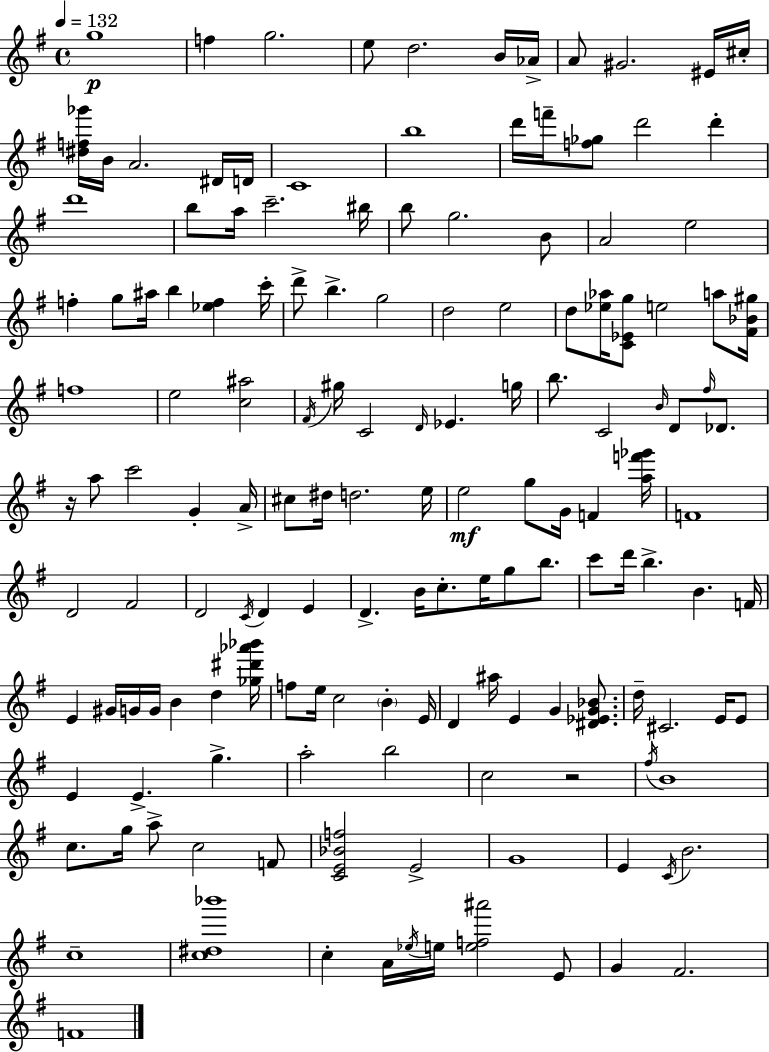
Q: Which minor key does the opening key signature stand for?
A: E minor